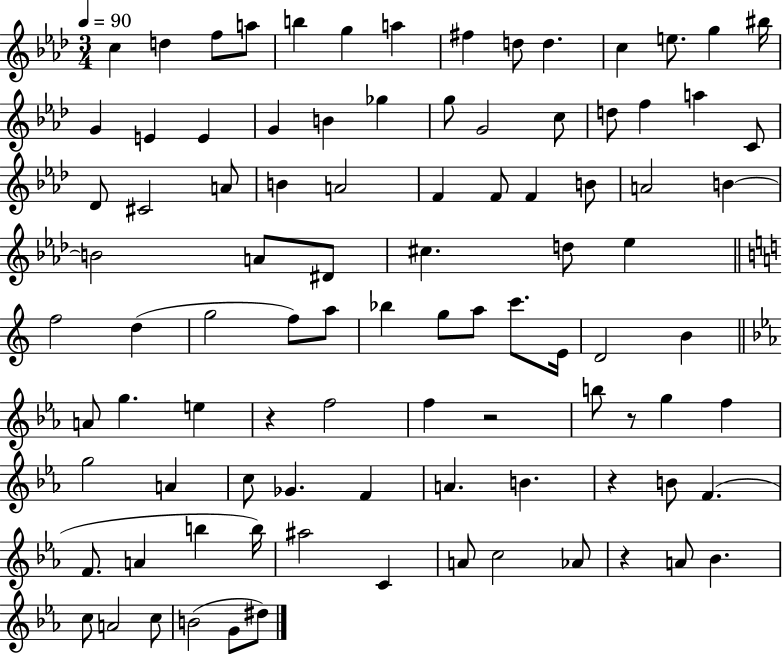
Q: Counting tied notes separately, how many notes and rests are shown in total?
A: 95